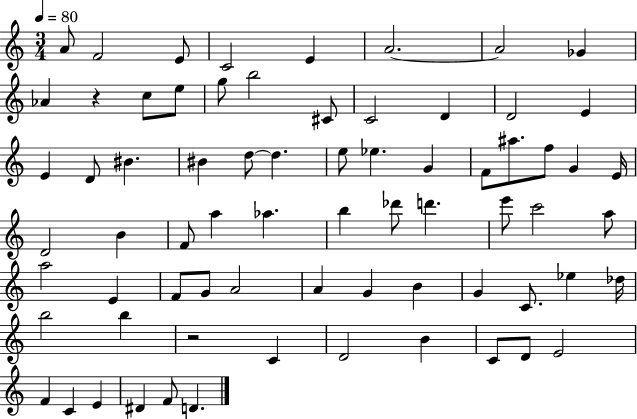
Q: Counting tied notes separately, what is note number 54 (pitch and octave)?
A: Eb5